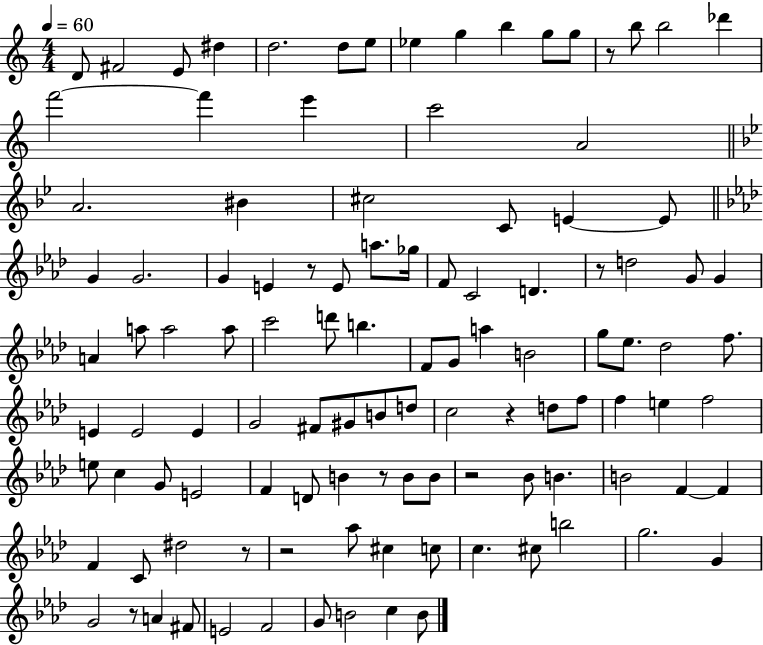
X:1
T:
M:4/4
L:1/8
Q:1/4=60
K:C
D ^F4 E ^d2 | d6 d e | _e2 g2 b2 g g | z b b4 _d'2 |
f'4- f'2 e'2 | c'4 A4 ||
K:Bb
A6 ^B2 | ^c4 =C =E2- =E ||
K:Ab
G2 G6 | G2 =E2 z =E =a3/2 _g/2 | F C4 =D3 | z =d4 G G2 |
=A2 =a =a4 =a | c'4 =d' =b3 | F G =a2 =B4 | g e3/2 d4 f3/2 |
=E2 =E4 =E2 | G4 ^F ^G =B =d | c4 z2 =d f | f2 =e2 f4 |
=e c2 G =E4 | F2 =D =B2 z =B =B | z4 B =B3 | =B4 F2- F2 |
F2 C ^d4 z | z4 a ^c2 =c | c3 ^c =b4 | g6 G2 |
G4 z =A2 ^F | =E4 F4 | G =B4 c2 =B |]